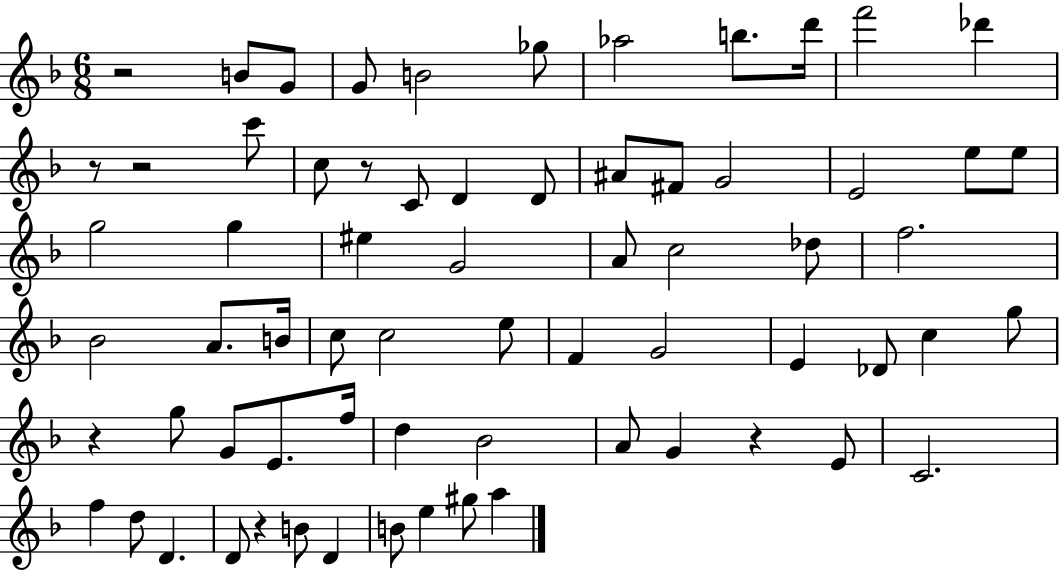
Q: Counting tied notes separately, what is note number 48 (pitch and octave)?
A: A4